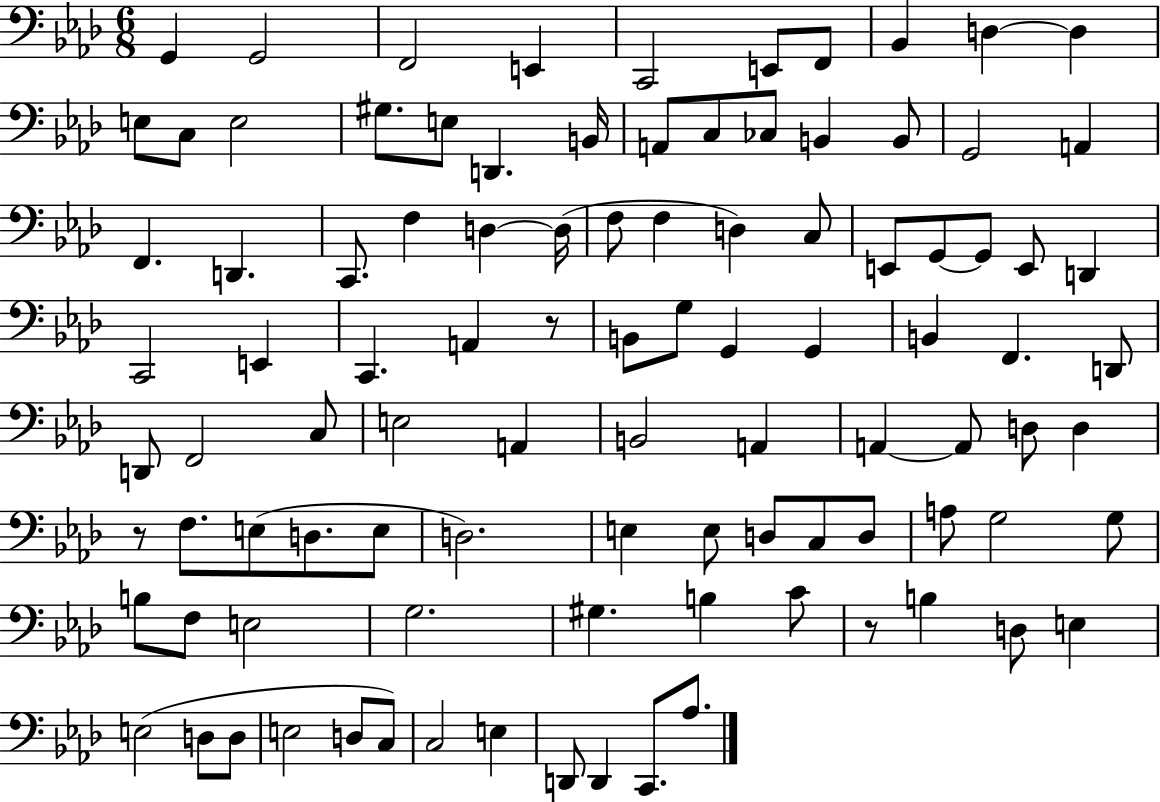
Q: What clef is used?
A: bass